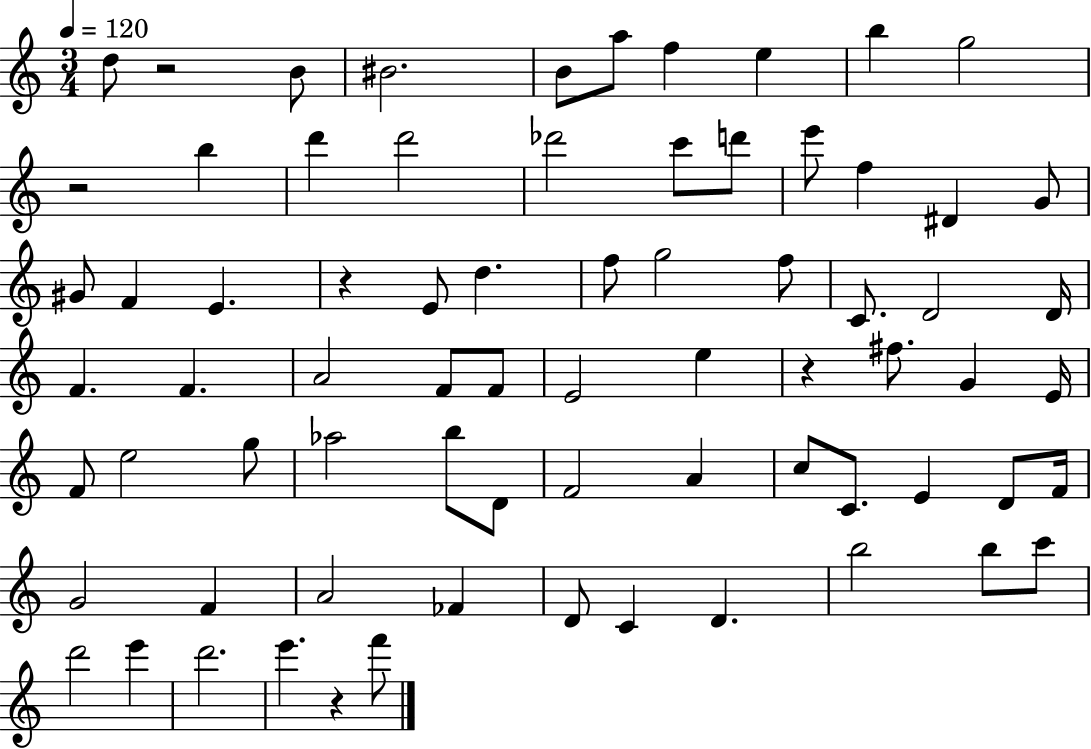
D5/e R/h B4/e B#4/h. B4/e A5/e F5/q E5/q B5/q G5/h R/h B5/q D6/q D6/h Db6/h C6/e D6/e E6/e F5/q D#4/q G4/e G#4/e F4/q E4/q. R/q E4/e D5/q. F5/e G5/h F5/e C4/e. D4/h D4/s F4/q. F4/q. A4/h F4/e F4/e E4/h E5/q R/q F#5/e. G4/q E4/s F4/e E5/h G5/e Ab5/h B5/e D4/e F4/h A4/q C5/e C4/e. E4/q D4/e F4/s G4/h F4/q A4/h Fb4/q D4/e C4/q D4/q. B5/h B5/e C6/e D6/h E6/q D6/h. E6/q. R/q F6/e